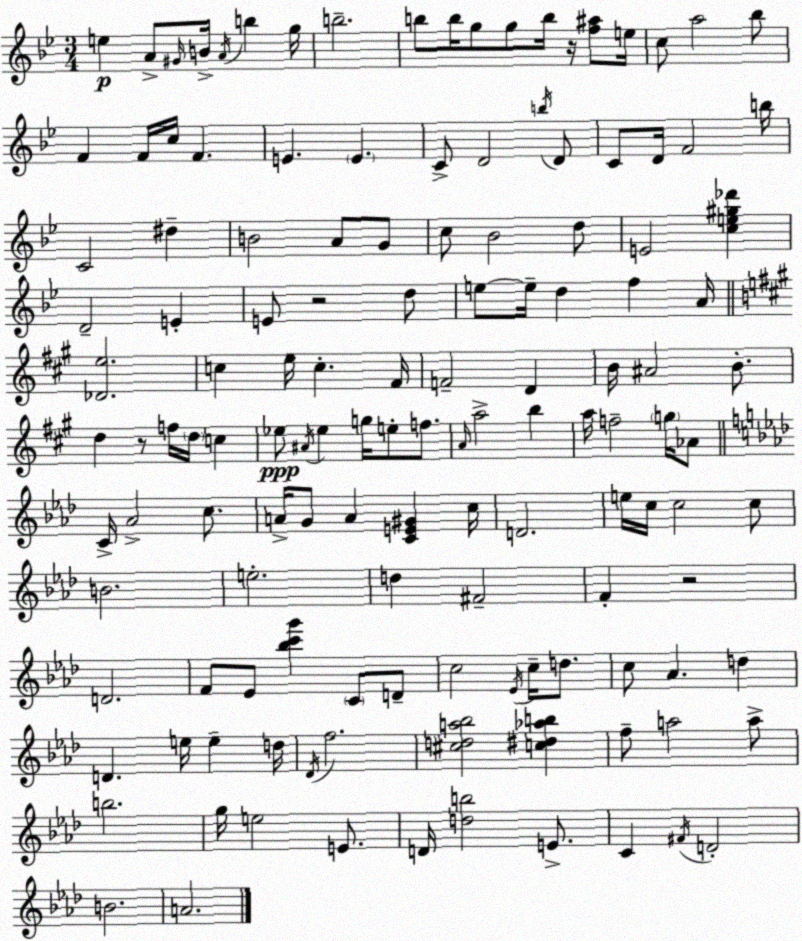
X:1
T:
M:3/4
L:1/8
K:Bb
!p!=e2 !accent!A {^G/2} !accent!=B/2 {/A/2} =b2 =g/2 | !tenuto!=b6 | =b =b/2 g g =b/2 z/2 [f^a] =e/2 | c a4 b |
F2 F/2 c/2 F3 | =E3 =E3 | !accent!C D4 {/=b/2} D | C D/2 F4 =b/2 |
C4 !tenuto!^d2 | =B4 A G | c B4 d | =E4 [c=e^g_d']2 |
!tenuto!D4 .=E2 | =E z4 d | =e- !tenuto!=e/2 d2 f2 A/2 ||
K:A
[_De]6 | =c2 e/2 .=c3 F/2 | !tenuto!=F4 D2 | B/2 ^A4 .B3/2 |
d2 z =f/2 d/2 =c2 | !ppp!_e {/^A/2} _e2 =g/2 .=e =f3/2 | {A/2} !accent!a4 b2 | a/2 !tenuto!=f4 =g/2 _A ||
K:Ab
!accent!C/2 !accent!A4 c3/2 | !accent!=A/2 G =A2 [C=E^G]2 c/2 | =D6 | =e/2 c/2 c4 c |
=B6 | .=e6 | =d2 !tenuto!^F4 | .F2 z4 |
=D6 | F E [bc'g']2 C !tenuto!=D | c4 {/E/2} !tenuto!c/2 =d3/2 | c A3 =d2 |
=D3 =e/2 !tenuto!=e2 =d/2 | {/D/2} f6 | [^c=d=ab]4 [=c^d_a=b]2 | !tenuto!f =a4 !accent!=a |
=b6 | g/2 =e4 =E3/2 | =D/2 [=d=b]4 !accent!=E3/2 | C2 {/^F/2} .=D4 |
=B6 | =A6 |]